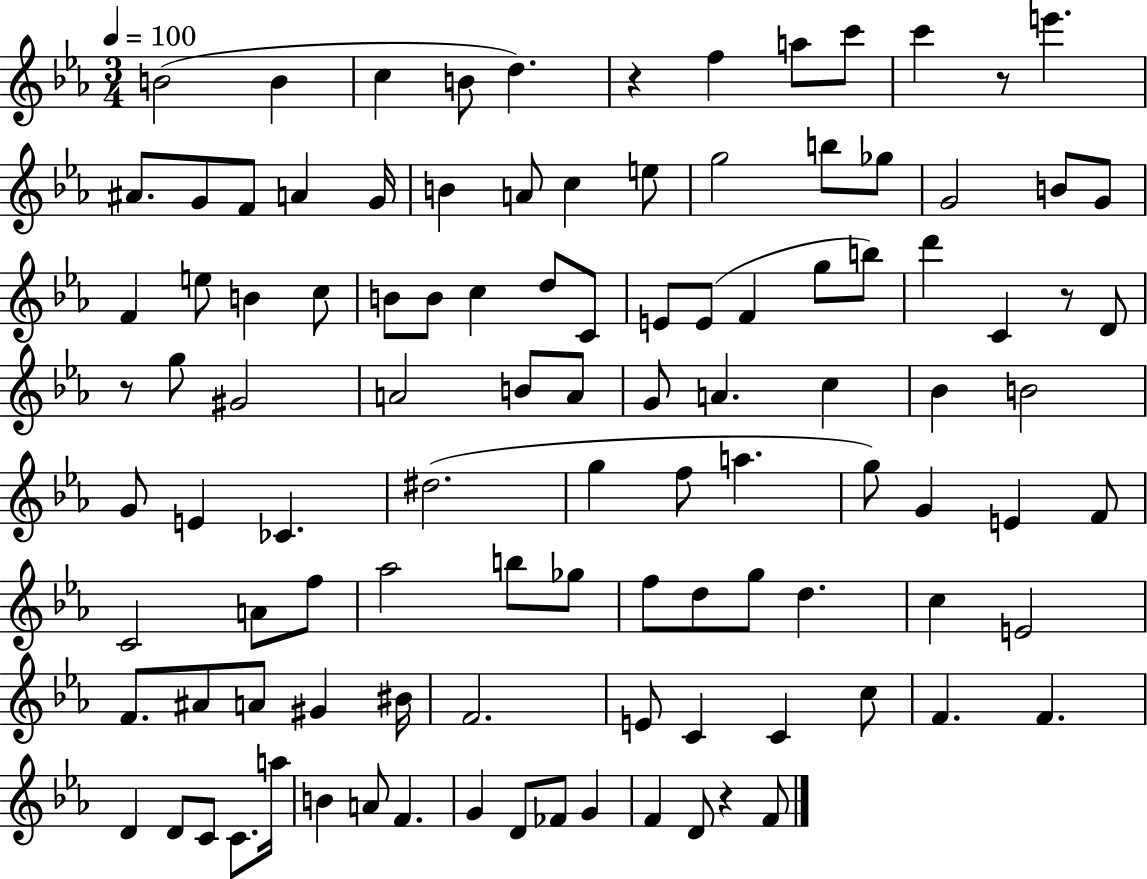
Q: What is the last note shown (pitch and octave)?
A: F4